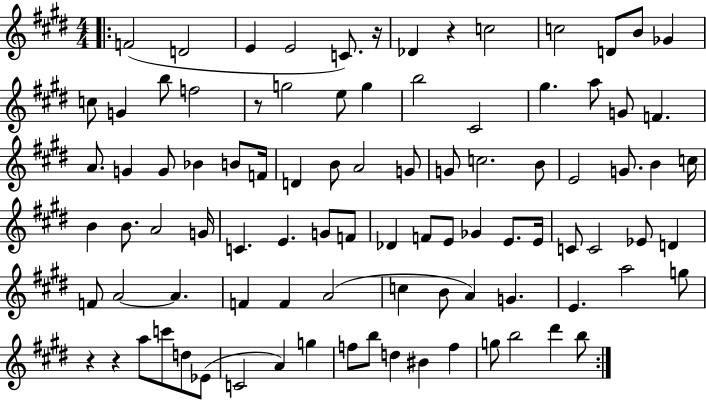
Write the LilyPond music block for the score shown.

{
  \clef treble
  \numericTimeSignature
  \time 4/4
  \key e \major
  \repeat volta 2 { \bar ".|:" f'2( d'2 | e'4 e'2 c'8.) r16 | des'4 r4 c''2 | c''2 d'8 b'8 ges'4 | \break c''8 g'4 b''8 f''2 | r8 g''2 e''8 g''4 | b''2 cis'2 | gis''4. a''8 g'8 f'4. | \break a'8. g'4 g'8 bes'4 b'8 f'16 | d'4 b'8 a'2 g'8 | g'8 c''2. b'8 | e'2 g'8. b'4 c''16 | \break b'4 b'8. a'2 g'16 | c'4. e'4. g'8 f'8 | des'4 f'8 e'8 ges'4 e'8. e'16 | c'8 c'2 ees'8 d'4 | \break f'8 a'2~ a'4. | f'4 f'4 a'2( | c''4 b'8 a'4) g'4. | e'4. a''2 g''8 | \break r4 r4 a''8 c'''8 d''8 ees'8( | c'2 a'4) g''4 | f''8 b''8 d''4 bis'4 f''4 | g''8 b''2 dis'''4 b''8 | \break }
}